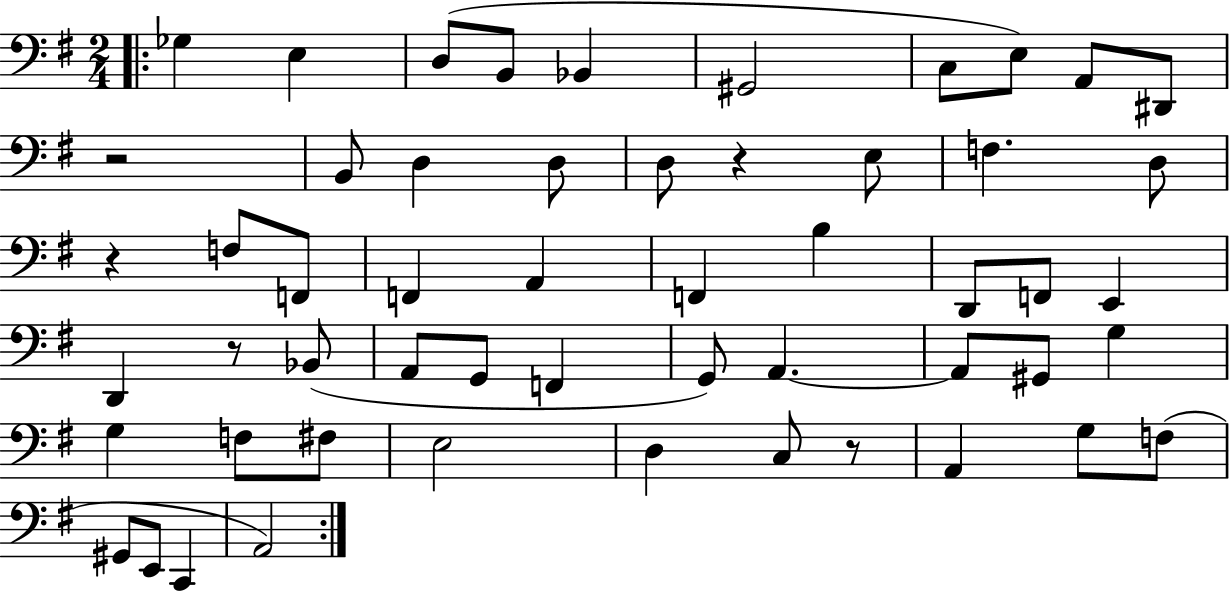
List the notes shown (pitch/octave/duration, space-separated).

Gb3/q E3/q D3/e B2/e Bb2/q G#2/h C3/e E3/e A2/e D#2/e R/h B2/e D3/q D3/e D3/e R/q E3/e F3/q. D3/e R/q F3/e F2/e F2/q A2/q F2/q B3/q D2/e F2/e E2/q D2/q R/e Bb2/e A2/e G2/e F2/q G2/e A2/q. A2/e G#2/e G3/q G3/q F3/e F#3/e E3/h D3/q C3/e R/e A2/q G3/e F3/e G#2/e E2/e C2/q A2/h